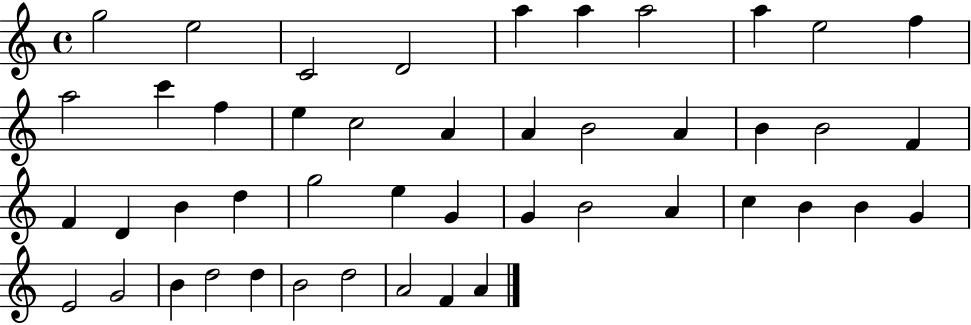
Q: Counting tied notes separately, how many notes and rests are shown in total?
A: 46